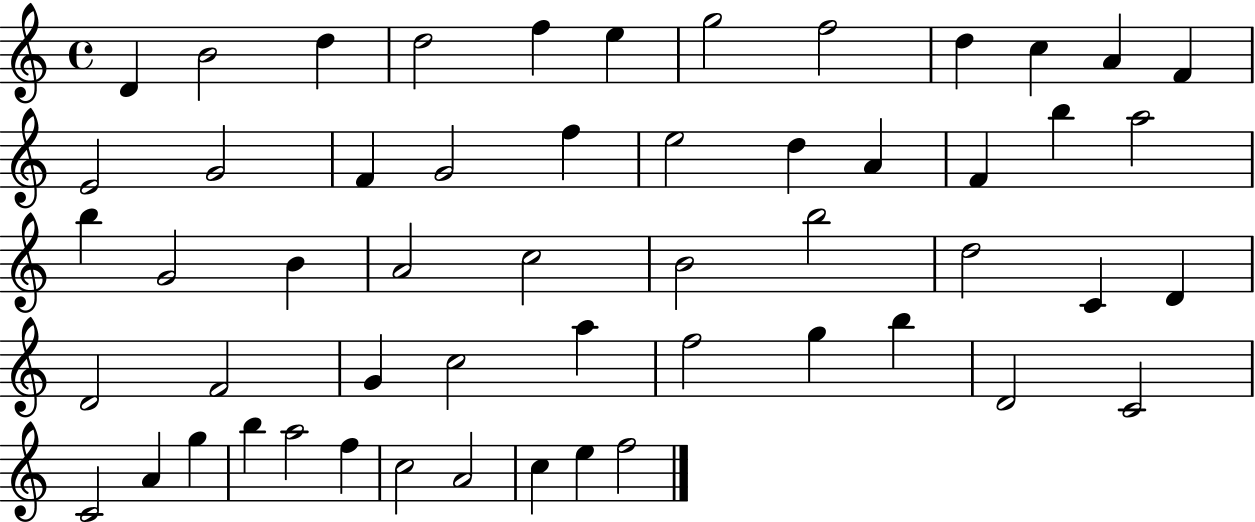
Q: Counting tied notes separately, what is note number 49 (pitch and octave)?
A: F5